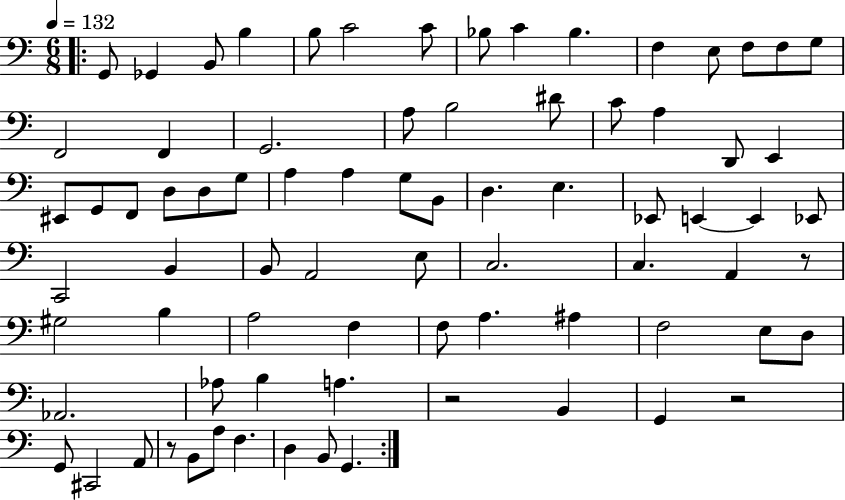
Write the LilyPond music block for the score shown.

{
  \clef bass
  \numericTimeSignature
  \time 6/8
  \key c \major
  \tempo 4 = 132
  \repeat volta 2 { \bar ".|:" g,8 ges,4 b,8 b4 | b8 c'2 c'8 | bes8 c'4 bes4. | f4 e8 f8 f8 g8 | \break f,2 f,4 | g,2. | a8 b2 dis'8 | c'8 a4 d,8 e,4 | \break eis,8 g,8 f,8 d8 d8 g8 | a4 a4 g8 b,8 | d4. e4. | ees,8 e,4~ e,4 ees,8 | \break c,2 b,4 | b,8 a,2 e8 | c2. | c4. a,4 r8 | \break gis2 b4 | a2 f4 | f8 a4. ais4 | f2 e8 d8 | \break aes,2. | aes8 b4 a4. | r2 b,4 | g,4 r2 | \break g,8 cis,2 a,8 | r8 b,8 a8 f4. | d4 b,8 g,4. | }
}